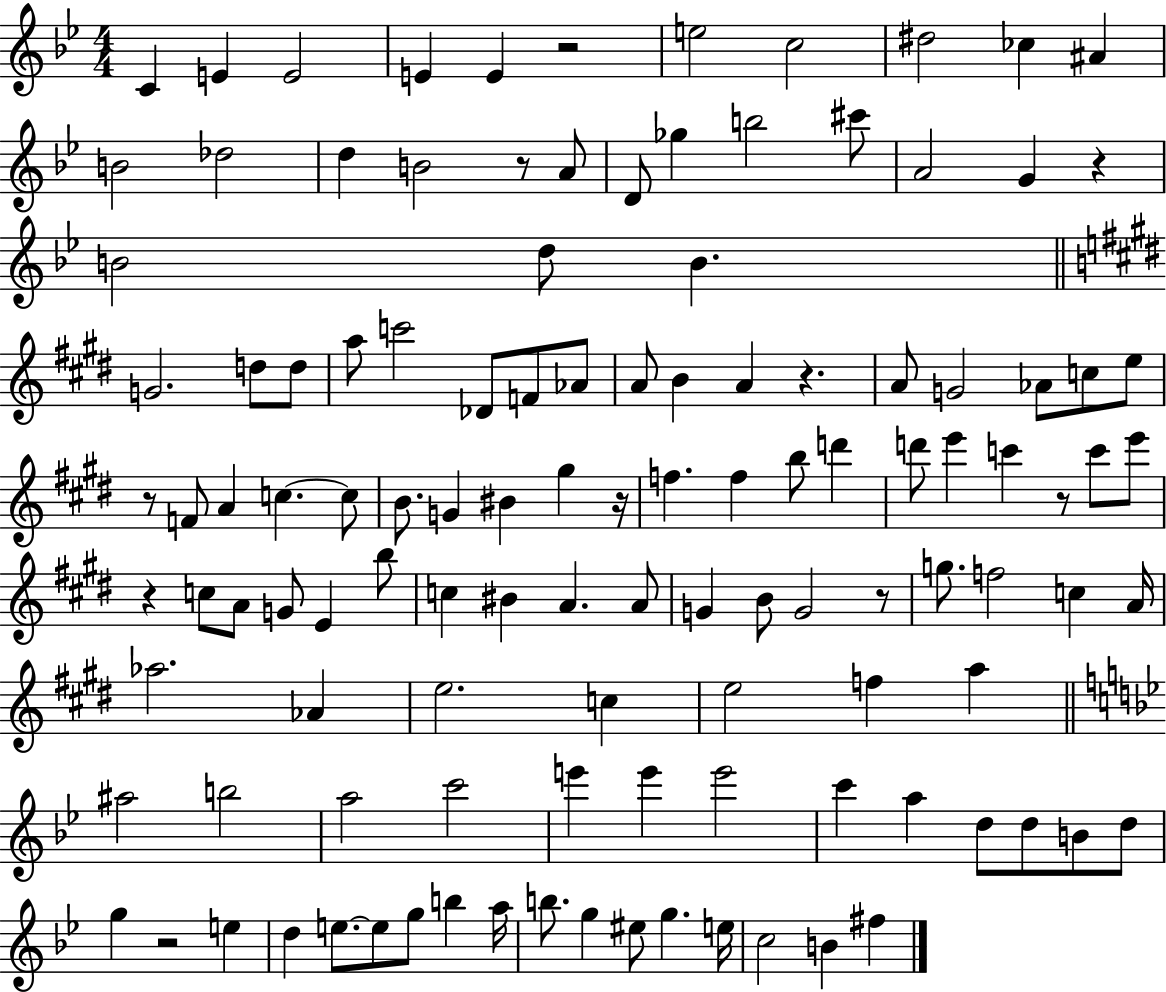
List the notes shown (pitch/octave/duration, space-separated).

C4/q E4/q E4/h E4/q E4/q R/h E5/h C5/h D#5/h Cb5/q A#4/q B4/h Db5/h D5/q B4/h R/e A4/e D4/e Gb5/q B5/h C#6/e A4/h G4/q R/q B4/h D5/e B4/q. G4/h. D5/e D5/e A5/e C6/h Db4/e F4/e Ab4/e A4/e B4/q A4/q R/q. A4/e G4/h Ab4/e C5/e E5/e R/e F4/e A4/q C5/q. C5/e B4/e. G4/q B#4/q G#5/q R/s F5/q. F5/q B5/e D6/q D6/e E6/q C6/q R/e C6/e E6/e R/q C5/e A4/e G4/e E4/q B5/e C5/q B#4/q A4/q. A4/e G4/q B4/e G4/h R/e G5/e. F5/h C5/q A4/s Ab5/h. Ab4/q E5/h. C5/q E5/h F5/q A5/q A#5/h B5/h A5/h C6/h E6/q E6/q E6/h C6/q A5/q D5/e D5/e B4/e D5/e G5/q R/h E5/q D5/q E5/e. E5/e G5/e B5/q A5/s B5/e. G5/q E#5/e G5/q. E5/s C5/h B4/q F#5/q